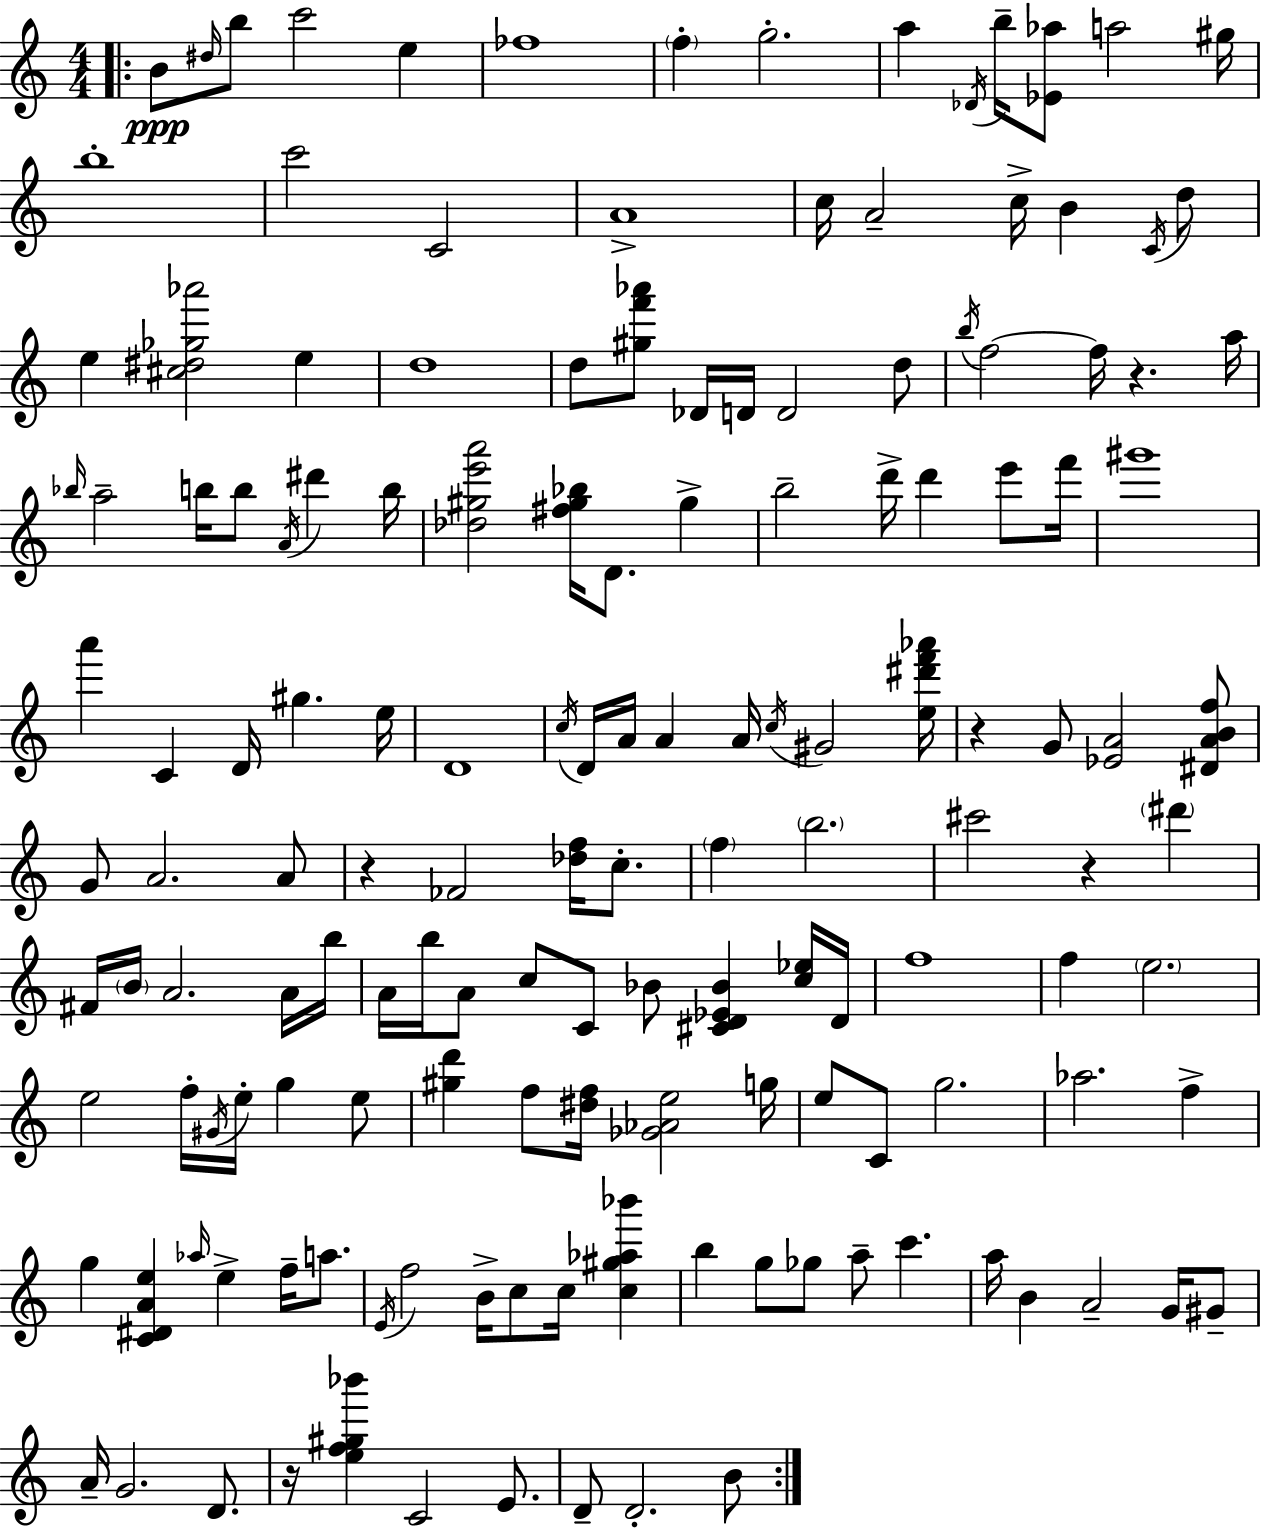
{
  \clef treble
  \numericTimeSignature
  \time 4/4
  \key c \major
  \repeat volta 2 { \bar ".|:" b'8\ppp \grace { dis''16 } b''8 c'''2 e''4 | fes''1 | \parenthesize f''4-. g''2.-. | a''4 \acciaccatura { des'16 } b''16-- <ees' aes''>8 a''2 gis''16 | \break b''1-. | c'''2 c'2 | a'1-> | c''16 a'2-- c''16-> b'4 \acciaccatura { c'16 } d''8 | \break e''4 <cis'' dis'' ges'' aes'''>2 e''4 | d''1 | d''8 <gis'' f''' aes'''>8 des'16 d'16 d'2 d''8 | \acciaccatura { b''16 } f''2~ f''16 r4. a''16 | \break \grace { bes''16 } a''2-- b''16 b''8 \acciaccatura { a'16 } dis'''4 b''16 | <des'' gis'' e''' a'''>2 <fis'' gis'' bes''>16 d'8. gis''4-> | b''2-- d'''16-> d'''4 e'''8 f'''16 | gis'''1 | \break a'''4 c'4 d'16 gis''4. e''16 | d'1 | \acciaccatura { c''16 } d'16 a'16 a'4 a'16 \acciaccatura { c''16 } gis'2 <e'' dis''' f''' aes'''>16 | r4 g'8 <ees' a'>2 <dis' a' b' f''>8 | \break g'8 a'2. a'8 | r4 fes'2 <des'' f''>16 c''8.-. | \parenthesize f''4 \parenthesize b''2. | cis'''2 r4 \parenthesize dis'''4 | \break fis'16 \parenthesize b'16 a'2. a'16 b''16 | a'16 b''16 a'8 c''8 c'8 bes'8 <cis' d' ees' bes'>4 <c'' ees''>16 d'16 | f''1 | f''4 \parenthesize e''2. | \break e''2 f''16-. \acciaccatura { gis'16 } e''16-. g''4 e''8 | <gis'' d'''>4 f''8 <dis'' f''>16 <ges' aes' e''>2 g''16 | e''8 c'8 g''2. | aes''2. f''4-> | \break g''4 <c' dis' a' e''>4 \grace { aes''16 } e''4-> f''16-- a''8. | \acciaccatura { e'16 } f''2 b'16-> c''8 c''16 <c'' gis'' aes'' bes'''>4 | b''4 g''8 ges''8 a''8-- c'''4. | a''16 b'4 a'2-- g'16 gis'8-- | \break a'16-- g'2. d'8. | r16 <e'' f'' gis'' bes'''>4 c'2 e'8. | d'8-- d'2.-. b'8 | }
}